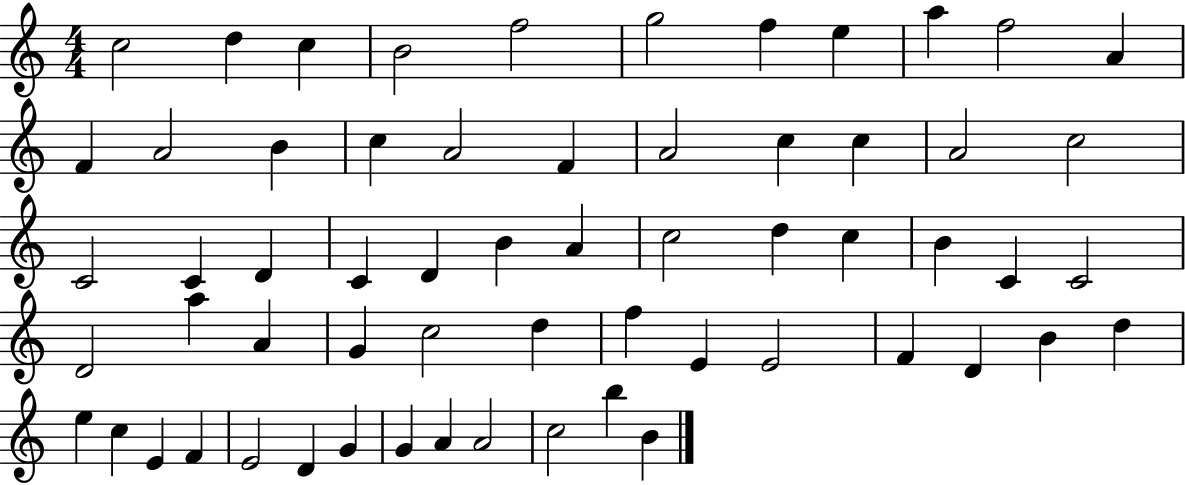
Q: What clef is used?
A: treble